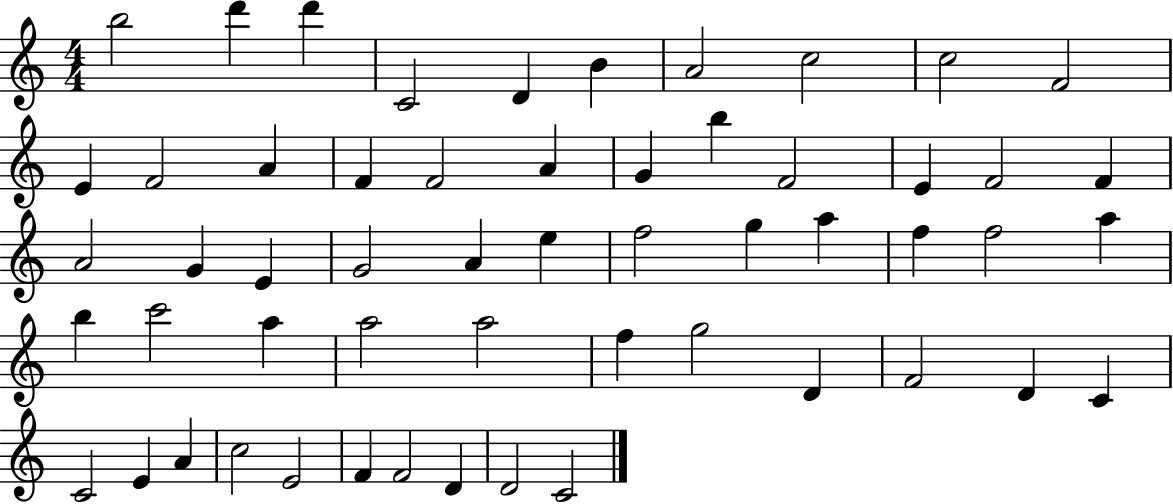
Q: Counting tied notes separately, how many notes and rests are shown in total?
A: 55